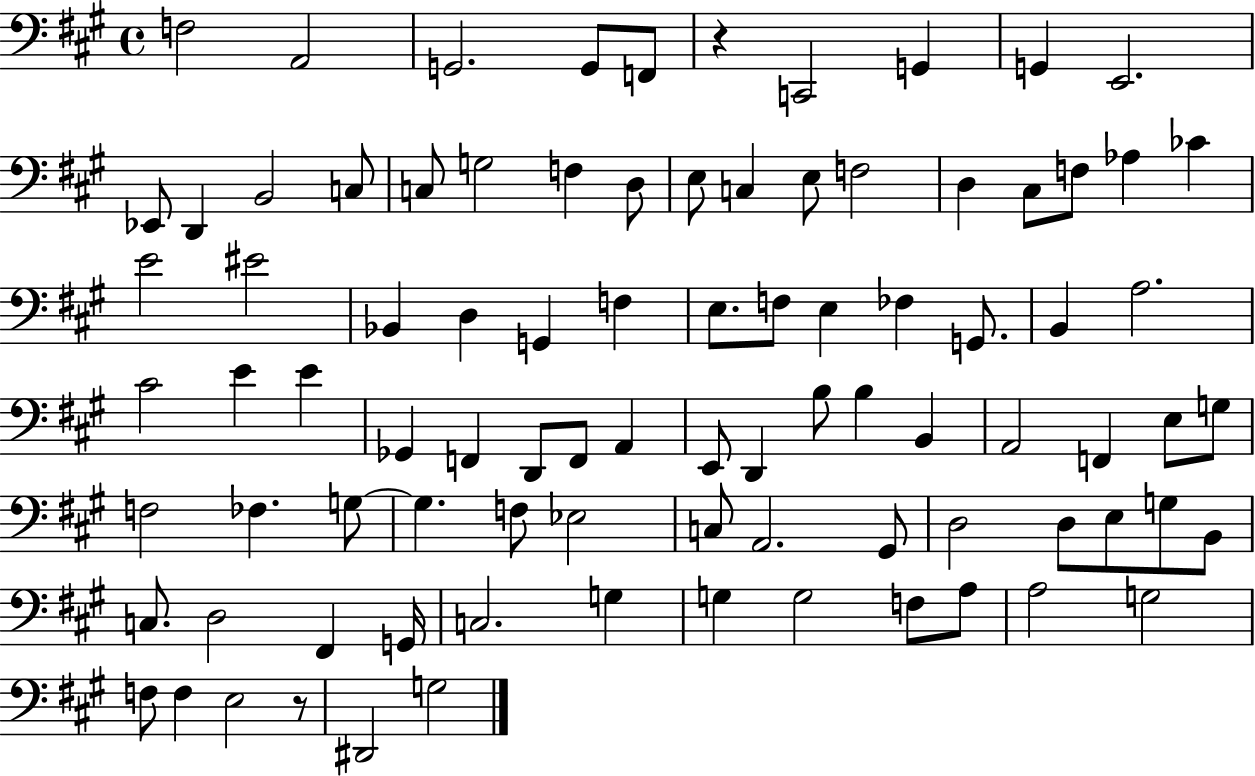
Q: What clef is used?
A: bass